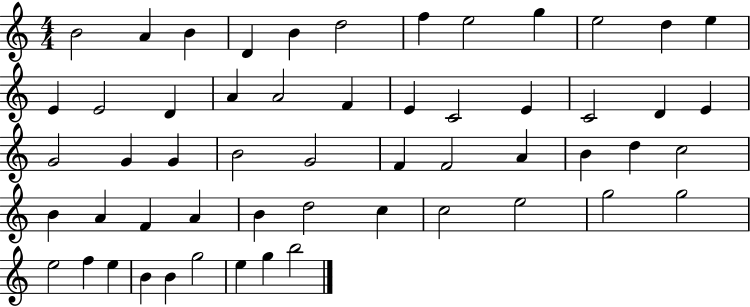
{
  \clef treble
  \numericTimeSignature
  \time 4/4
  \key c \major
  b'2 a'4 b'4 | d'4 b'4 d''2 | f''4 e''2 g''4 | e''2 d''4 e''4 | \break e'4 e'2 d'4 | a'4 a'2 f'4 | e'4 c'2 e'4 | c'2 d'4 e'4 | \break g'2 g'4 g'4 | b'2 g'2 | f'4 f'2 a'4 | b'4 d''4 c''2 | \break b'4 a'4 f'4 a'4 | b'4 d''2 c''4 | c''2 e''2 | g''2 g''2 | \break e''2 f''4 e''4 | b'4 b'4 g''2 | e''4 g''4 b''2 | \bar "|."
}